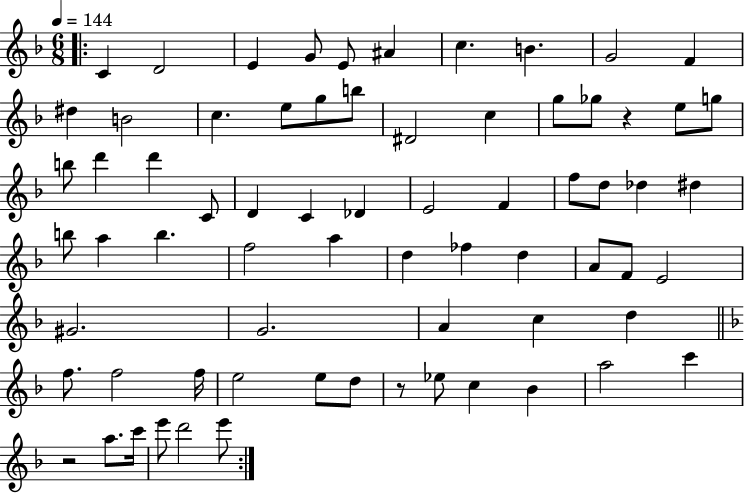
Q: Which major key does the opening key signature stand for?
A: F major